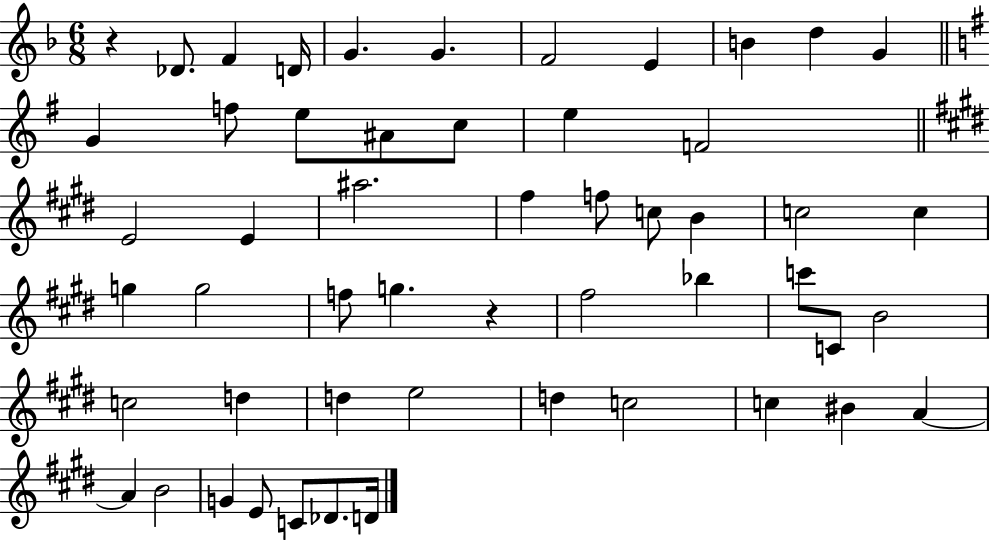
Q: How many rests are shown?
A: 2